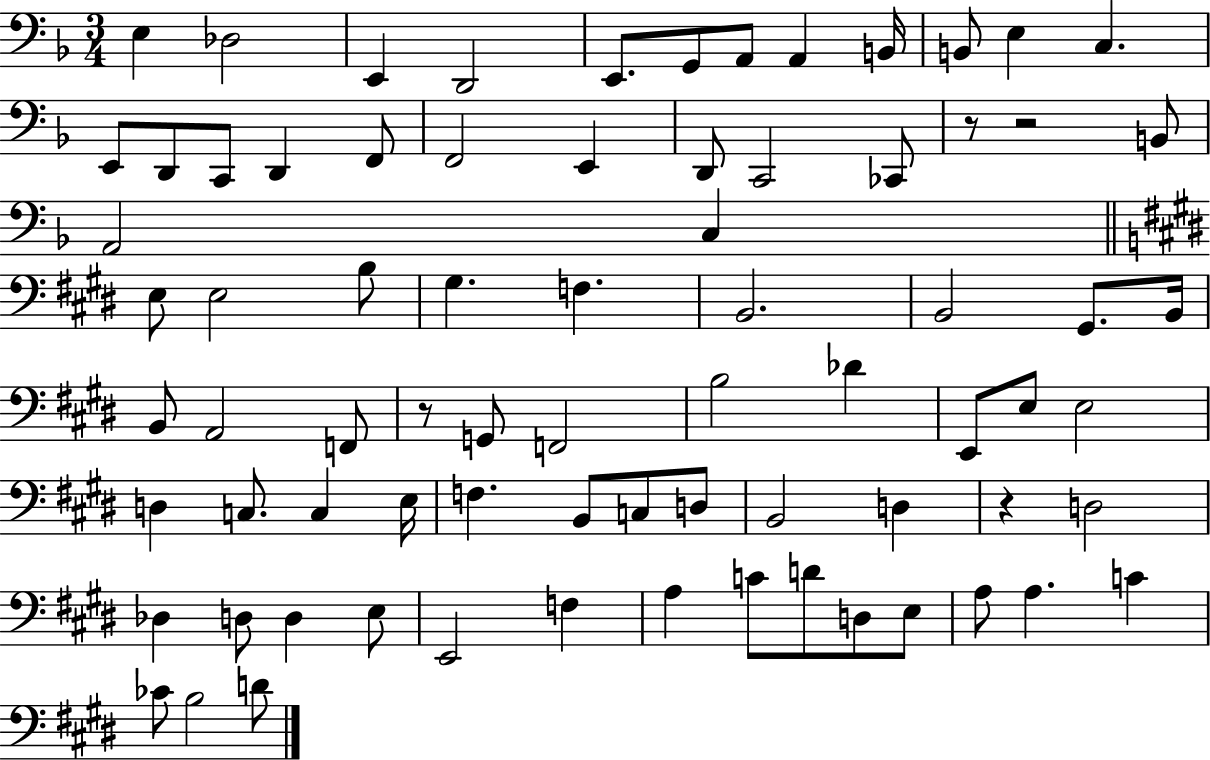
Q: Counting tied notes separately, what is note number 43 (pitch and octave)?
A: E3